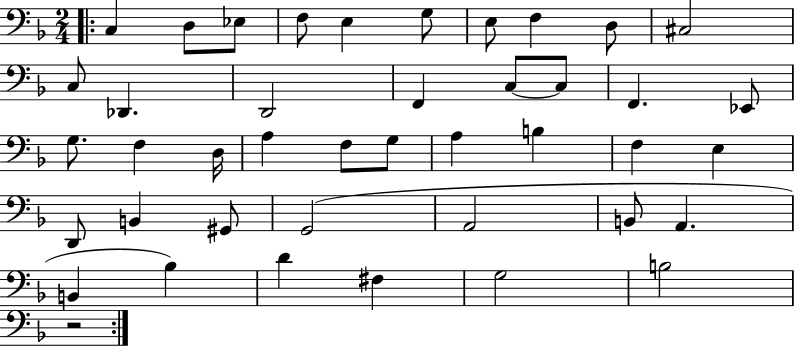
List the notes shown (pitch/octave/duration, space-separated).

C3/q D3/e Eb3/e F3/e E3/q G3/e E3/e F3/q D3/e C#3/h C3/e Db2/q. D2/h F2/q C3/e C3/e F2/q. Eb2/e G3/e. F3/q D3/s A3/q F3/e G3/e A3/q B3/q F3/q E3/q D2/e B2/q G#2/e G2/h A2/h B2/e A2/q. B2/q Bb3/q D4/q F#3/q G3/h B3/h R/h